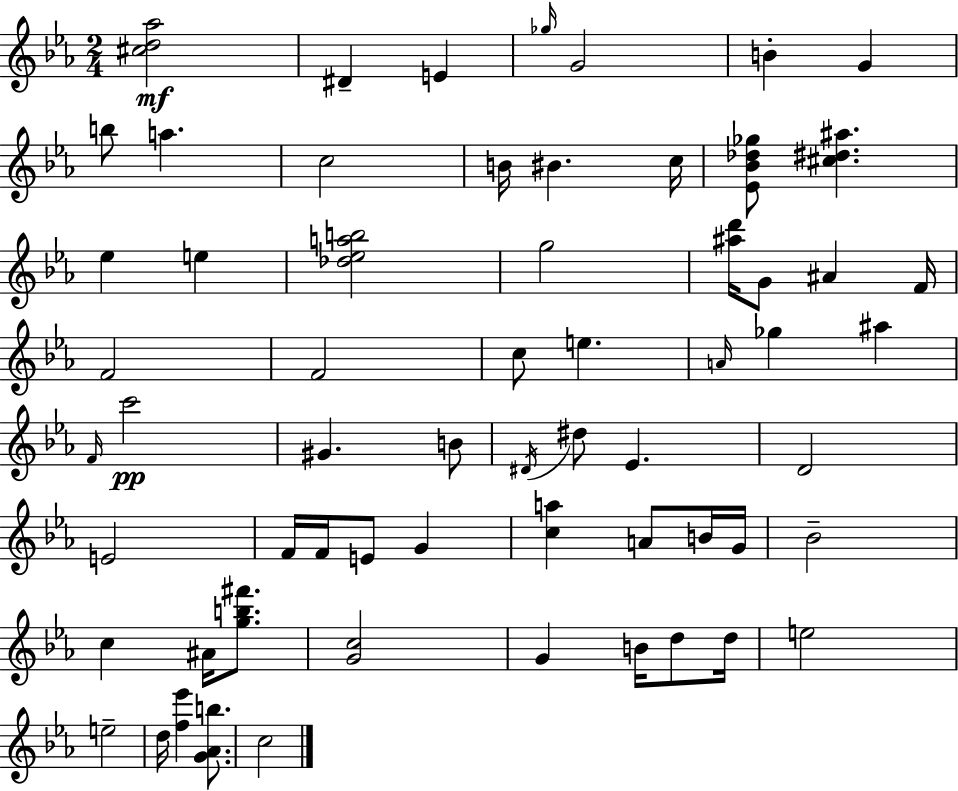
[C#5,D5,Ab5]/h D#4/q E4/q {Gb5/s} G4/h B4/q G4/q B5/e A5/q. C5/h B4/s B#4/q. C5/s [Eb4,Bb4,Db5,Gb5]/e [C#5,D#5,A#5]/q. Eb5/q E5/q [Db5,Eb5,A5,B5]/h G5/h [A#5,D6]/s G4/e A#4/q F4/s F4/h F4/h C5/e E5/q. {A4/s} Gb5/q A#5/q {F4/s} C6/h G#4/q. B4/e {D#4/s} D#5/e Eb4/q. D4/h E4/h F4/s F4/s E4/e G4/q [C5,A5]/q A4/e B4/s G4/s Bb4/h C5/q A#4/s [G5,B5,F#6]/e. [G4,C5]/h G4/q B4/s D5/e D5/s E5/h E5/h D5/s [F5,Eb6]/q [G4,Ab4,B5]/e. C5/h